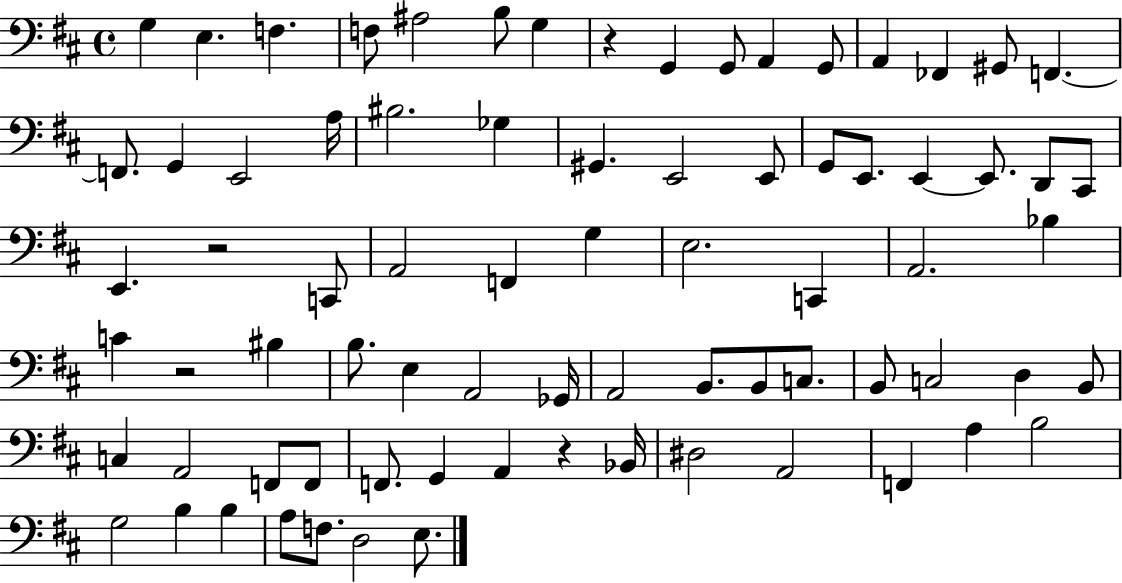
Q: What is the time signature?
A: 4/4